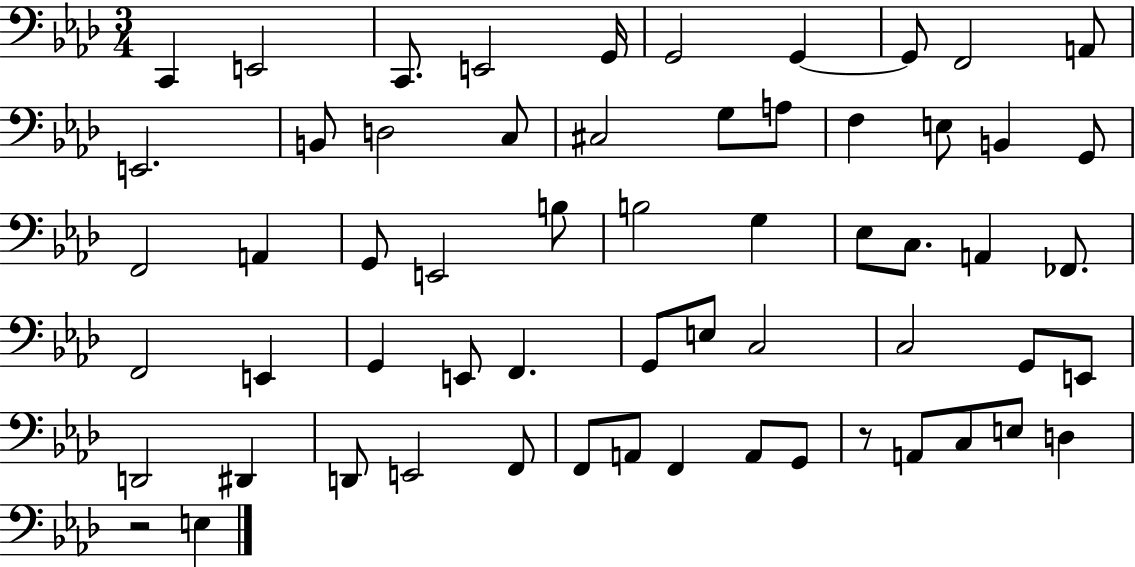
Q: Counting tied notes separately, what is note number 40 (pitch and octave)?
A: C3